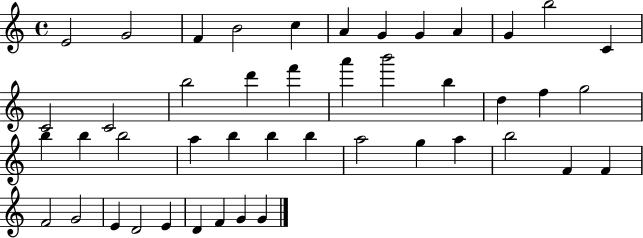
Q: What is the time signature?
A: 4/4